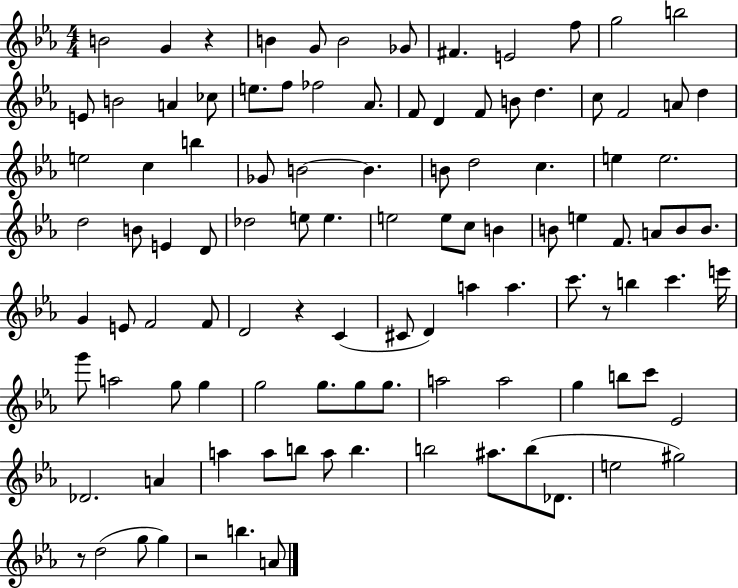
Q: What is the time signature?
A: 4/4